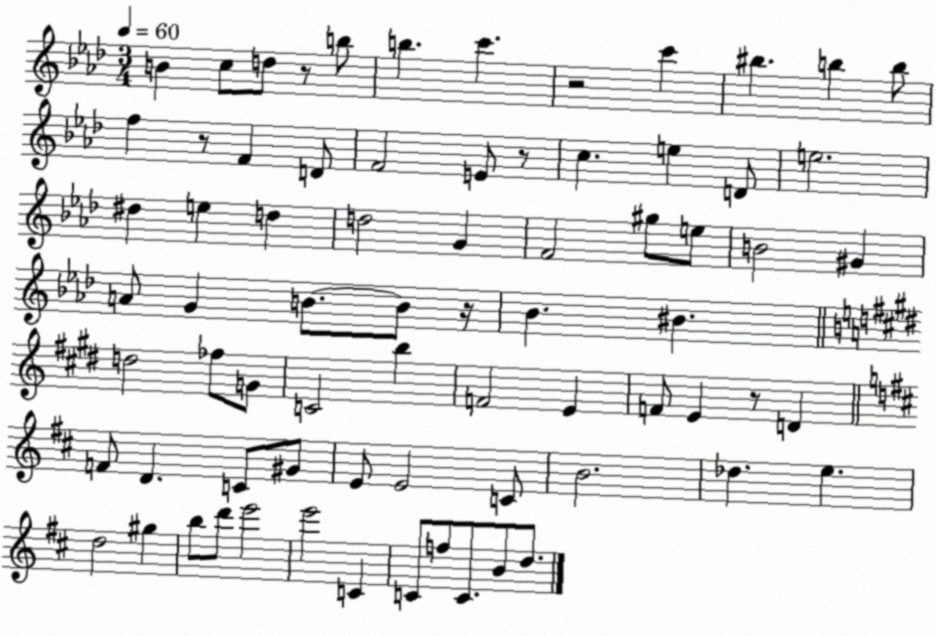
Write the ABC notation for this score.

X:1
T:
M:3/4
L:1/8
Q:1/4=60
K:Ab
=B2 c =d z =b | =b3 c'3 | z4 c'2 | ^b3 =b2 =b |
f2 z F2 =D | F4 =E z | c3 =e2 =D | =e6 |
^d2 =e2 =d2 | =d4 G2 | F4 ^g =e | =B4 ^G2 |
=A G2 =B3/2- =B z/2 | B3 ^B3 ||
K:E
=d4 _f =G | =C4 b2 | =F4 E2 | =F E2 z =D2 ||
K:D
=F D3 =C ^G | E E4 =C | B6 | _d3 e3 |
d4 ^g2 | b d' e'4 | e'4 =C2 | =C =f =C3/2 B d3/2 |]